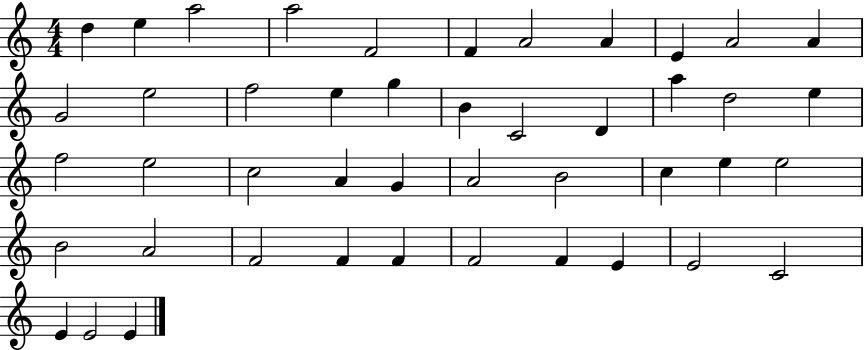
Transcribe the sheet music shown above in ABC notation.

X:1
T:
M:4/4
L:1/8
K:C
d2 e2 a4 | a4 F4 | F2 A4 A2 | E2 A4 A2 |
G4 e4 | f4 e2 g2 | B2 C4 D2 | a2 d4 e2 |
f4 e4 | c4 A2 G2 | A4 B4 | c2 e2 e4 |
B4 A4 | F4 F2 F2 | F4 F2 E2 | E4 C4 |
E2 E4 E2 |]